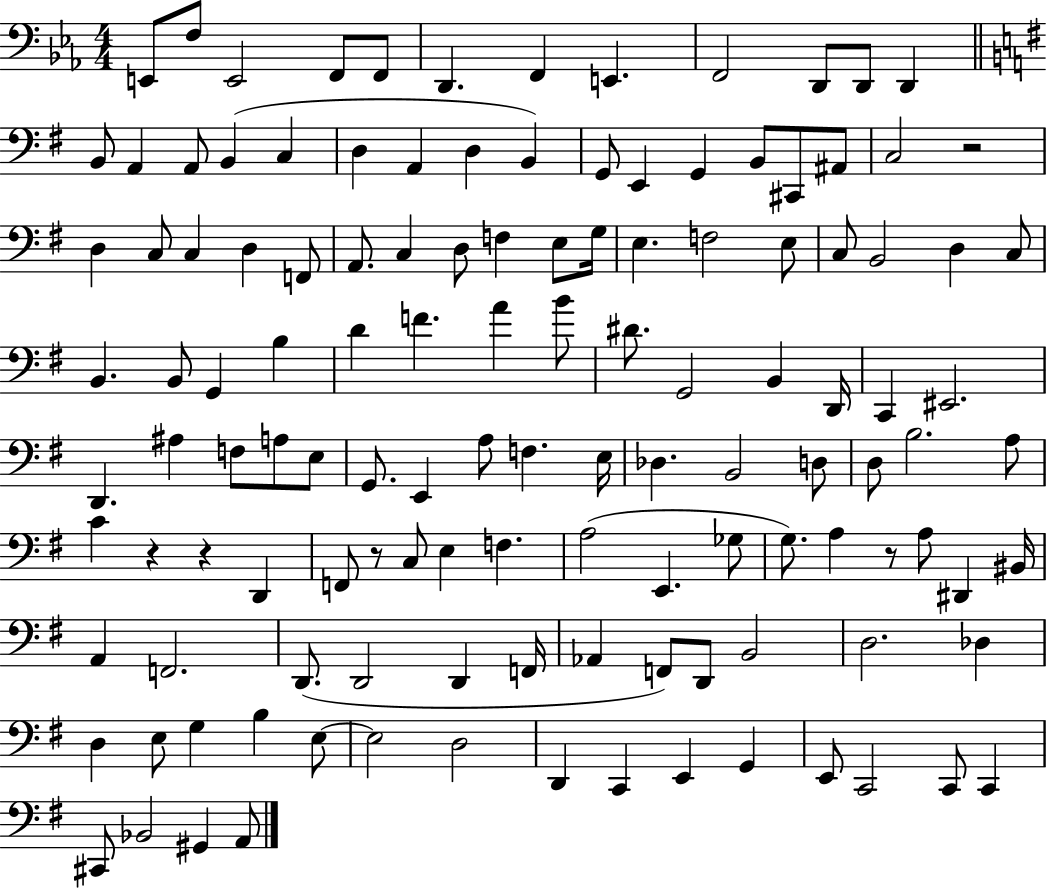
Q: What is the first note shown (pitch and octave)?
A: E2